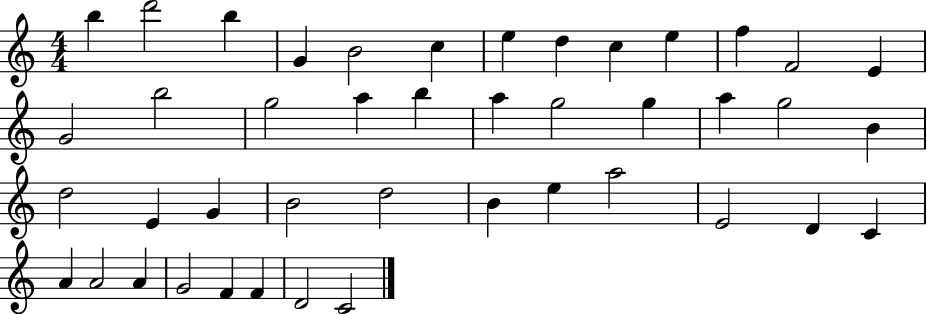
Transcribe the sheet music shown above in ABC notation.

X:1
T:
M:4/4
L:1/8
K:C
b2 d'4 b2 | G2 B4 c2 | e2 d2 c2 e2 | f2 F4 E2 |
G4 b4 | g4 a2 b2 | a2 g4 g2 | a2 g4 B2 |
d4 E2 G2 | B4 d4 | B2 e2 a4 | E4 D2 C2 |
A2 A4 A2 | G4 F2 F2 | D4 C4 |]